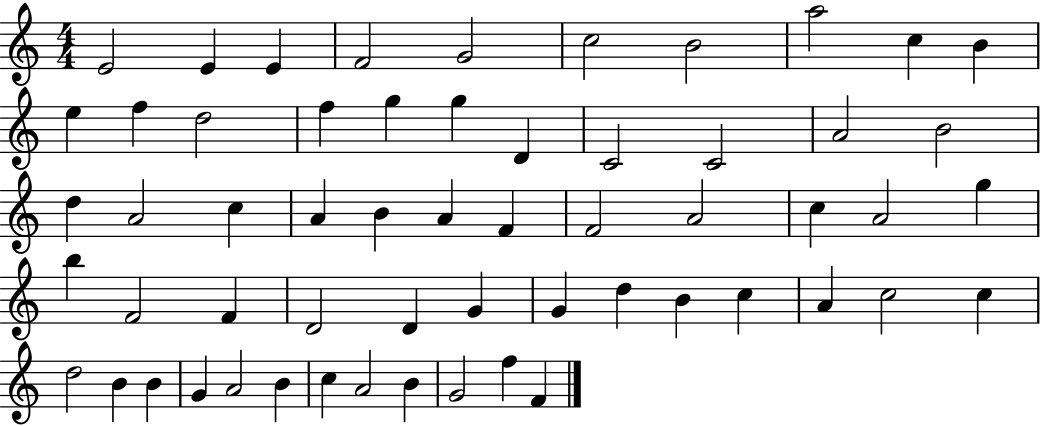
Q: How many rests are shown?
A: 0